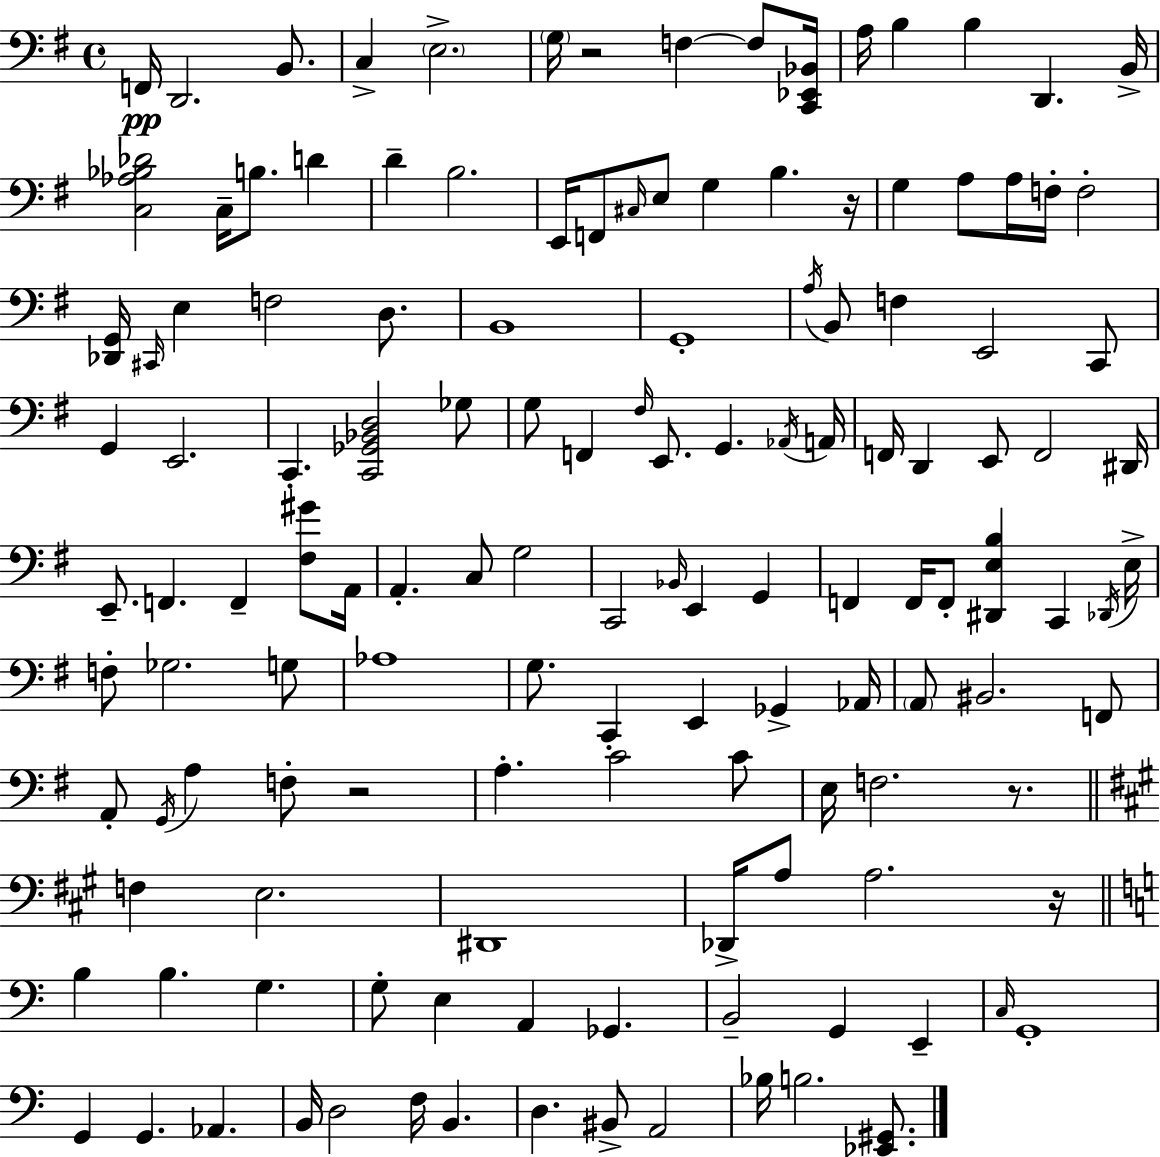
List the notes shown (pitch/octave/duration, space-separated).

F2/s D2/h. B2/e. C3/q E3/h. G3/s R/h F3/q F3/e [C2,Eb2,Bb2]/s A3/s B3/q B3/q D2/q. B2/s [C3,Ab3,Bb3,Db4]/h C3/s B3/e. D4/q D4/q B3/h. E2/s F2/e {C#3/s} E3/e G3/q B3/q. R/s G3/q A3/e A3/s F3/s F3/h [Db2,G2]/s {C#2/s} E3/q F3/h D3/e. B2/w G2/w {A3/s} B2/e F3/q E2/h C2/e G2/q E2/h. C2/q. [C2,Gb2,Bb2,D3]/h Gb3/e G3/e F2/q {F#3/s} E2/e. G2/q. {Ab2/s} A2/s F2/s D2/q E2/e F2/h D#2/s E2/e. F2/q. F2/q [F#3,G#4]/e A2/s A2/q. C3/e G3/h C2/h {Bb2/s} E2/q G2/q F2/q F2/s F2/e [D#2,E3,B3]/q C2/q {Db2/s} E3/s F3/e Gb3/h. G3/e Ab3/w G3/e. C2/q E2/q Gb2/q Ab2/s A2/e B#2/h. F2/e A2/e {G2/s} A3/q F3/e R/h A3/q. C4/h C4/e E3/s F3/h. R/e. F3/q E3/h. D#2/w Db2/s A3/e A3/h. R/s B3/q B3/q. G3/q. G3/e E3/q A2/q Gb2/q. B2/h G2/q E2/q {C3/s} G2/w G2/q G2/q. Ab2/q. B2/s D3/h F3/s B2/q. D3/q. B#2/e A2/h Bb3/s B3/h. [Eb2,G#2]/e.